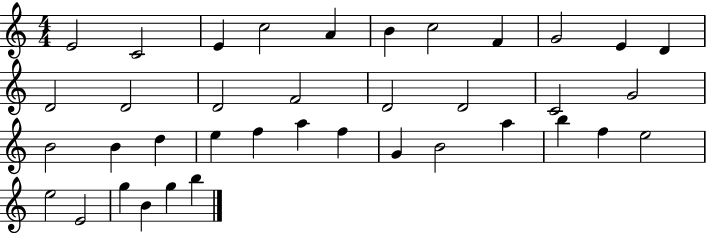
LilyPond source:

{
  \clef treble
  \numericTimeSignature
  \time 4/4
  \key c \major
  e'2 c'2 | e'4 c''2 a'4 | b'4 c''2 f'4 | g'2 e'4 d'4 | \break d'2 d'2 | d'2 f'2 | d'2 d'2 | c'2 g'2 | \break b'2 b'4 d''4 | e''4 f''4 a''4 f''4 | g'4 b'2 a''4 | b''4 f''4 e''2 | \break e''2 e'2 | g''4 b'4 g''4 b''4 | \bar "|."
}